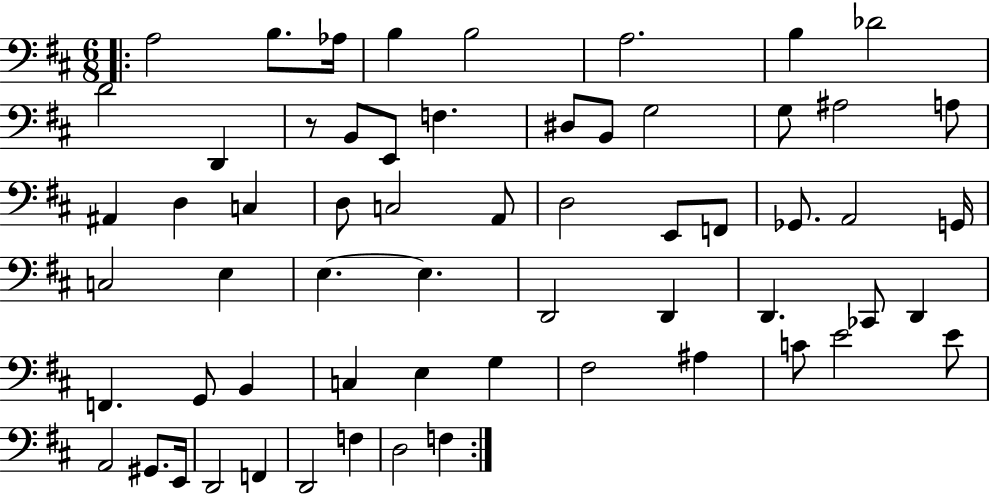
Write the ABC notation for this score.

X:1
T:
M:6/8
L:1/8
K:D clef=bass
|: A,4 B,3/2 _A,/2 | B,2 B,4 | A,6 | B,2 _D4 |
D4 D,,2 | z B,, E,, =F,3 | ^D, B,, G,4 | G, ^A,4 =A, |
^A,,2 D,2 =C,2 | D, =C,4 A,, | D,4 E,, =F,, | _G,,3/2 A,,4 =G,,/2 |
=C,4 E,2 | E,3- E,3 | D,,4 D,,2 | D,,3 _C,, D,,2 |
=F,,3 G,, B,,2 | =C,2 E,2 G,2 | F,4 ^A,2 | =C E4 E |
A,,4 ^G,,3/2 E,,/2 | D,,4 =F,,2 | D,,4 =F,2 | D,4 =F,2 :|